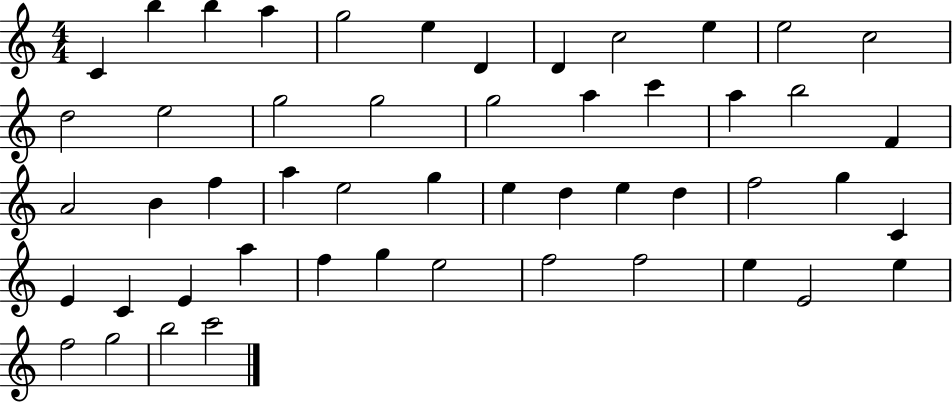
X:1
T:
M:4/4
L:1/8
K:C
C2 b2 b2 a2 | g4 e2 D2 | D2 c4 e2 | e4 c4 |
d4 e4 | g4 g4 | g4 a2 c'2 | a2 b4 F2 |
A4 B2 f2 | a2 e4 g2 | e2 d2 e2 d2 | f4 g2 C2 |
E2 C2 E2 a2 | f2 g2 e4 | f4 f4 | e2 E4 e2 |
f4 g4 | b4 c'4 |]